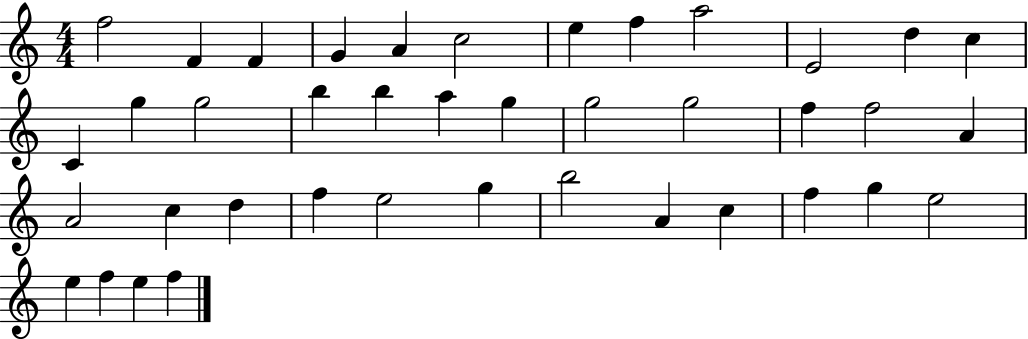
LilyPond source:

{
  \clef treble
  \numericTimeSignature
  \time 4/4
  \key c \major
  f''2 f'4 f'4 | g'4 a'4 c''2 | e''4 f''4 a''2 | e'2 d''4 c''4 | \break c'4 g''4 g''2 | b''4 b''4 a''4 g''4 | g''2 g''2 | f''4 f''2 a'4 | \break a'2 c''4 d''4 | f''4 e''2 g''4 | b''2 a'4 c''4 | f''4 g''4 e''2 | \break e''4 f''4 e''4 f''4 | \bar "|."
}